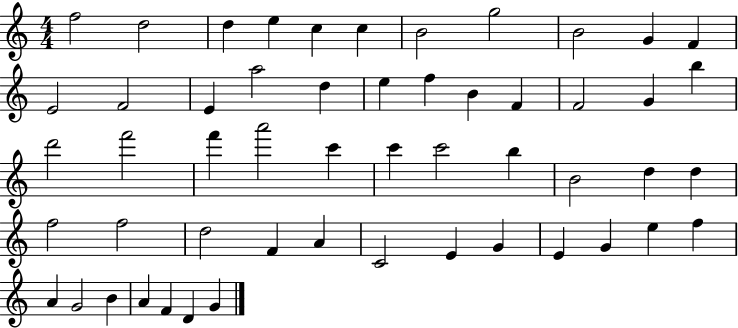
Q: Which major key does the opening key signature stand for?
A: C major